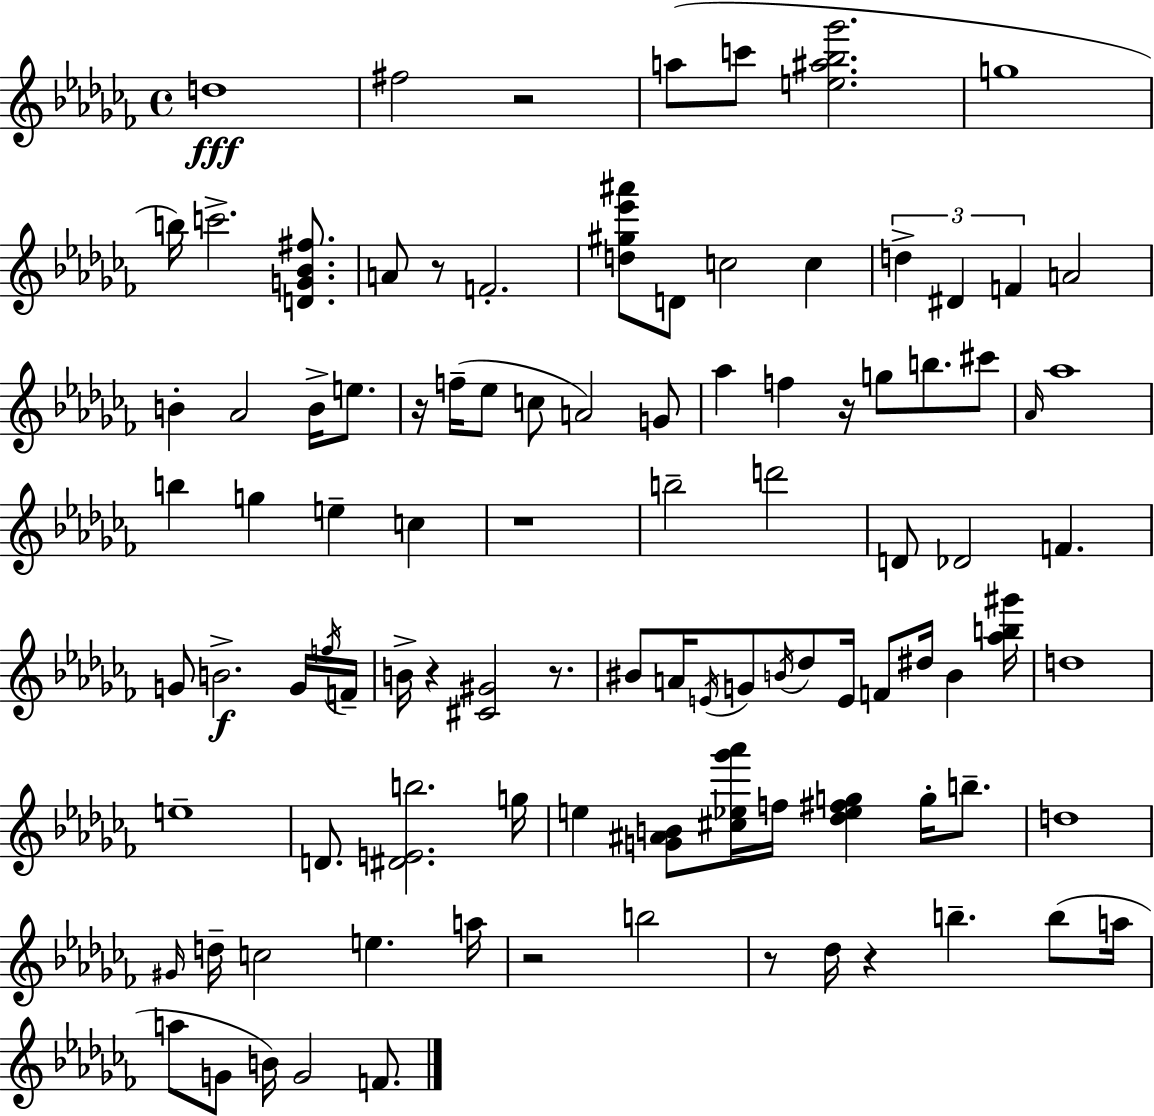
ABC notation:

X:1
T:
M:C
L:1/8
K:Abm
!fff!=d8 | ^f4 z4 | (=a =c' [=e^abg']6 | =g8 |
=b/2) !accent!=c'6 [=D=G_B^f]3/2 | =A z .=F6 | [=d^ge'^a'] =D =c4 =c2 | (3!accent!=d2 ^D2 =F2 =A4 |
.=B2 A4 !accent!=B/2 =e3/2 | z/2 (!tenuto!=f/2 e =c =A4) =G | a2 =f2 z/2 =g =b3/2 ^c' | {A/2} a8 |
=b2 =g2 !tenuto!=e2 =c2 | z8 | !tenuto!=b4 =d'4 | =D _D4 =F3 |
=G !f!!accent!=B6 =G/2 {/=f/2} !tenuto!=F/2 | !accent!=B/2 z2 [^C^G]4 z3/2 | ^B =A/2 {/=E/2} =G {/=B/2} d =E/2 =F ^d/2 =B2 [_a=b^g']/2 | =d8 |
!tenuto!=e8 | =D3/2 [^D=E=b]6 =g/2 | =e2 [=G^A=B] [^c_e_g'_a']/2 =f/2 [d_e^f=g]2 .=g/2 !tenuto!=b3/2 | =d8 |
{^G/2} !tenuto!=d/2 =c4 =e3 =a/2 | z4 =b4 | z d/2 z2 !tenuto!=b3 (=b =a/2 | =a =G =B/2) =G4 =F3/2 |]